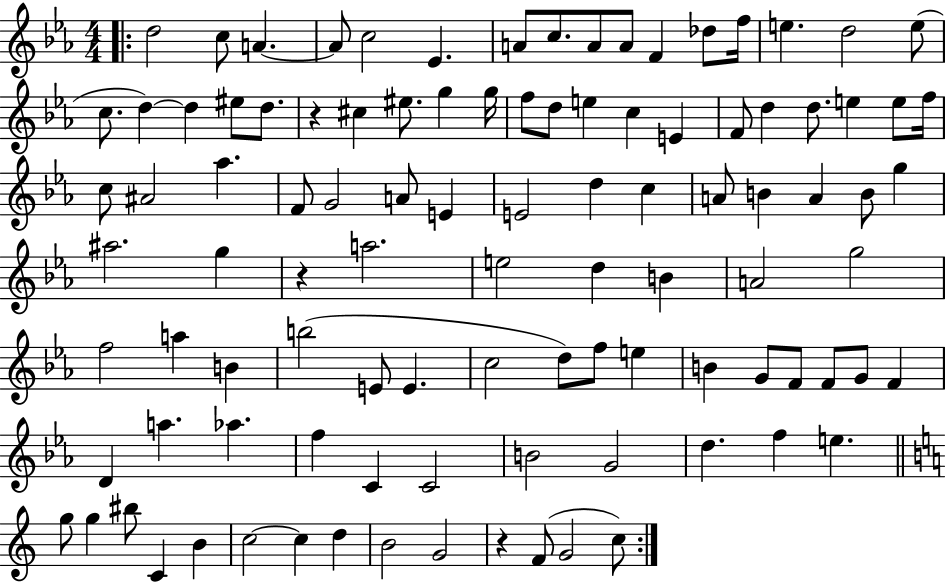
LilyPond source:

{
  \clef treble
  \numericTimeSignature
  \time 4/4
  \key ees \major
  \repeat volta 2 { \bar ".|:" d''2 c''8 a'4.~ | a'8 c''2 ees'4. | a'8 c''8. a'8 a'8 f'4 des''8 f''16 | e''4. d''2 e''8( | \break c''8. d''4~) d''4 eis''8 d''8. | r4 cis''4 eis''8. g''4 g''16 | f''8 d''8 e''4 c''4 e'4 | f'8 d''4 d''8. e''4 e''8 f''16 | \break c''8 ais'2 aes''4. | f'8 g'2 a'8 e'4 | e'2 d''4 c''4 | a'8 b'4 a'4 b'8 g''4 | \break ais''2. g''4 | r4 a''2. | e''2 d''4 b'4 | a'2 g''2 | \break f''2 a''4 b'4 | b''2( e'8 e'4. | c''2 d''8) f''8 e''4 | b'4 g'8 f'8 f'8 g'8 f'4 | \break d'4 a''4. aes''4. | f''4 c'4 c'2 | b'2 g'2 | d''4. f''4 e''4. | \break \bar "||" \break \key c \major g''8 g''4 bis''8 c'4 b'4 | c''2~ c''4 d''4 | b'2 g'2 | r4 f'8( g'2 c''8) | \break }
}